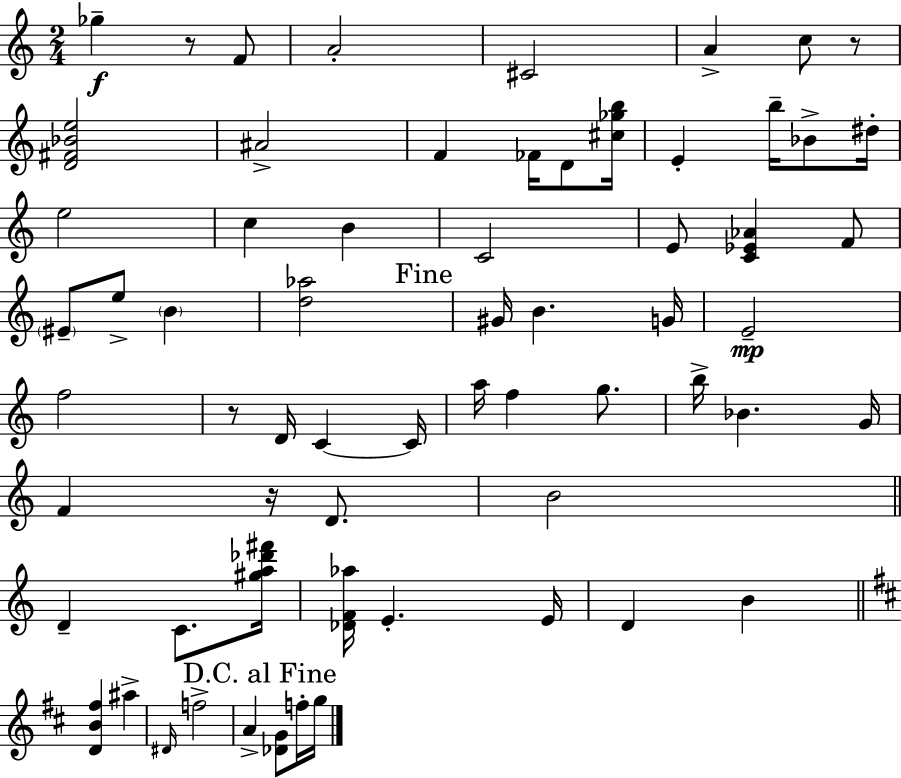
{
  \clef treble
  \numericTimeSignature
  \time 2/4
  \key c \major
  ges''4--\f r8 f'8 | a'2-. | cis'2 | a'4-> c''8 r8 | \break <d' fis' bes' e''>2 | ais'2-> | f'4 fes'16 d'8 <cis'' ges'' b''>16 | e'4-. b''16-- bes'8-> dis''16-. | \break e''2 | c''4 b'4 | c'2 | e'8 <c' ees' aes'>4 f'8 | \break \parenthesize eis'8-- e''8-> \parenthesize b'4 | <d'' aes''>2 | \once \override Score.RehearsalMark.break-visibility = #begin-of-line-invisible \once \override Score.RehearsalMark.self-alignment-X = #RIGHT \mark "Fine" gis'16 b'4. g'16 | e'2--\mp | \break f''2 | r8 d'16 c'4~ c'16 | a''16 f''4 g''8. | b''16-> bes'4. g'16 | \break f'4 r16 d'8. | b'2 | \bar "||" \break \key c \major d'4-- c'8. <gis'' a'' des''' fis'''>16 | <des' f' aes''>16 e'4.-. e'16 | d'4 b'4 | \bar "||" \break \key d \major <d' b' fis''>4 ais''4-> | \grace { dis'16 } f''2-> | a'4-> <des' g'>8 f''16-. g''16 | \once \override Score.RehearsalMark.break-visibility = #begin-of-line-invisible \once \override Score.RehearsalMark.self-alignment-X = #RIGHT \mark "D.C. al Fine" \bar "|."
}